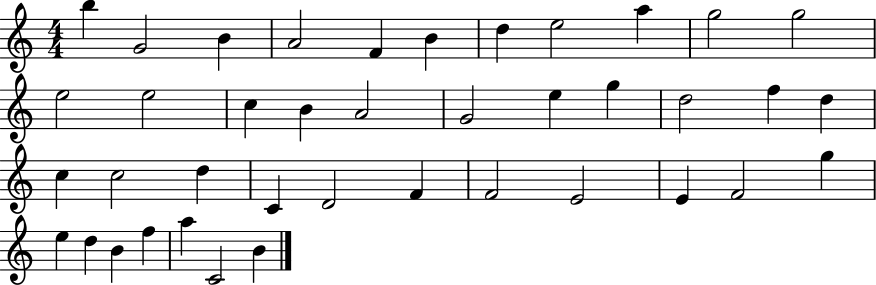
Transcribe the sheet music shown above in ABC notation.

X:1
T:
M:4/4
L:1/8
K:C
b2 G4 B2 | A4 F2 B2 | d2 e4 a2 | g4 g4 |
e4 e4 | c2 B2 A4 | G4 e2 g2 | d4 f2 d2 |
c2 c4 d2 | C2 D4 F2 | F4 E4 | E2 F4 g2 |
e2 d2 B2 f2 | a2 C4 B2 |]